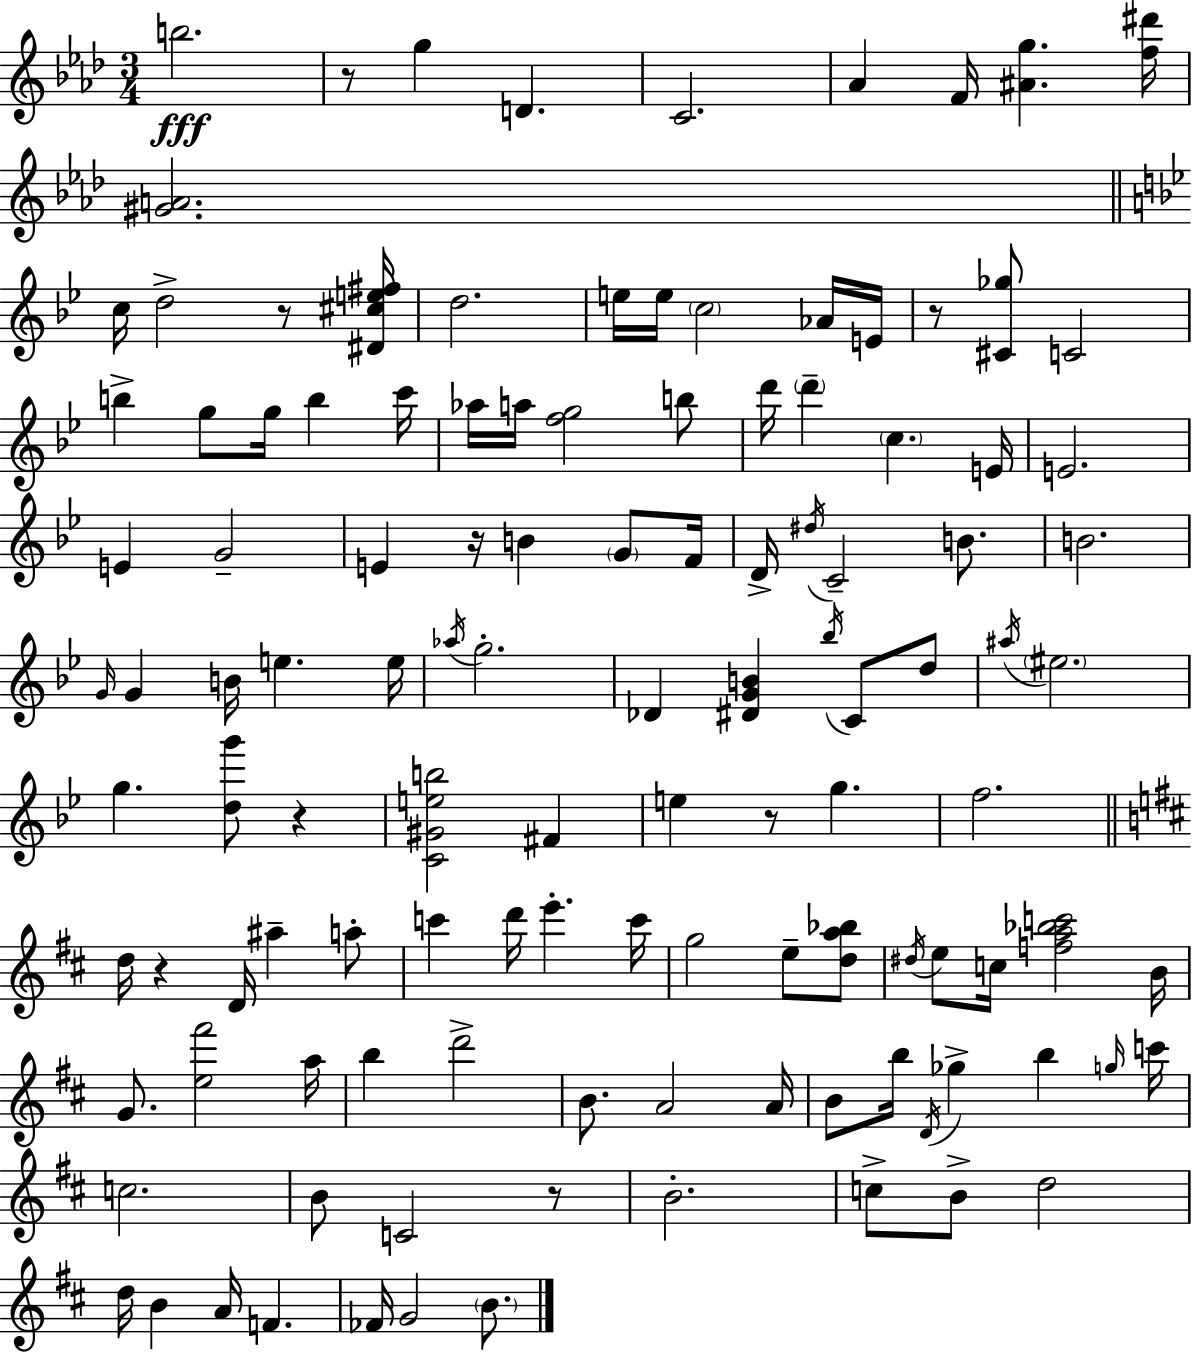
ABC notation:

X:1
T:
M:3/4
L:1/8
K:Fm
!fff!=b6 | z g2 =D3 | C6 | A2 F/2 [^Ag]3 [f^d']/2 |
[^G=A]6 ||
K:Bb
c/2 !accent!d4 z [^D^c=e^f]/2 | d6 | =e/2 =e/2 c4 _A/2 =E/2 | z [^C_g] =C4 |
!accent!=b2 g g/2 =b2 c'/2 | _a/2 =a/2 [fg]4 =b | d'/2 !tenuto!d'2 c3 =E/2 | =E6 |
=E2 !tenuto!G4 | =E2 z/2 =B2 G F/2 | !accent!D/2 {/^d/2} !tenuto!C4 =B3/2 | =B6 |
{G/2} G2 =B/2 =e3 =e/2 | {/_a/2} .g6 | _D2 [^DG=B]2 {/_b/2} C =d | {/^a/2} ^e6 |
g3 [dg'] z2 | [C^G=e=b]4 ^F2 | =e2 z g3 | f6 ||
K:Bm
d/2 z2 D/2 !tenuto!^a2 .=a | =c'2 d'/2 .e'3 =c'/2 | g4 !tenuto!e [da_b] | {/^d/2} e =c/2 [=fa_b=c']4 =B/2 |
G3/2 [ef']4 a/2 | b2 !accent!d'4 | B3/2 A4 A/2 | B b/2 {/D/2} !accent!_g2 b2 {=g/2} =c'/2 |
=c6 | B =C4 z | .B6 | !accent!=c !accent!B d4 |
d/2 B2 A/2 =F3 | _F/2 G4 B3/2 |]